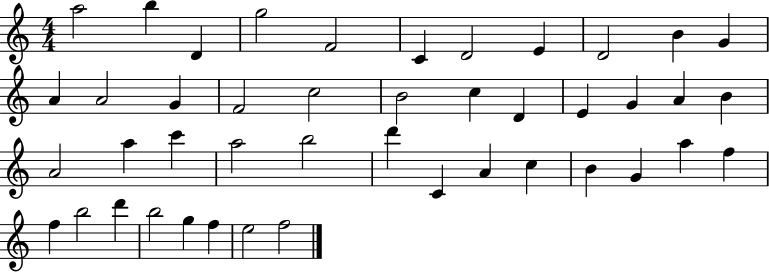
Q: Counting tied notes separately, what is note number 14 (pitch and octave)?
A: G4